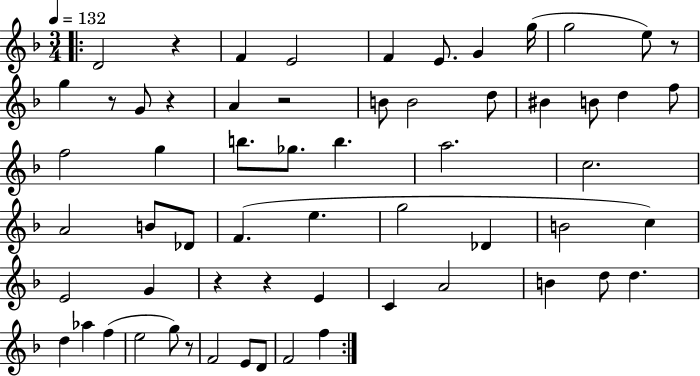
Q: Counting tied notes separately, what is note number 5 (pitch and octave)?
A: E4